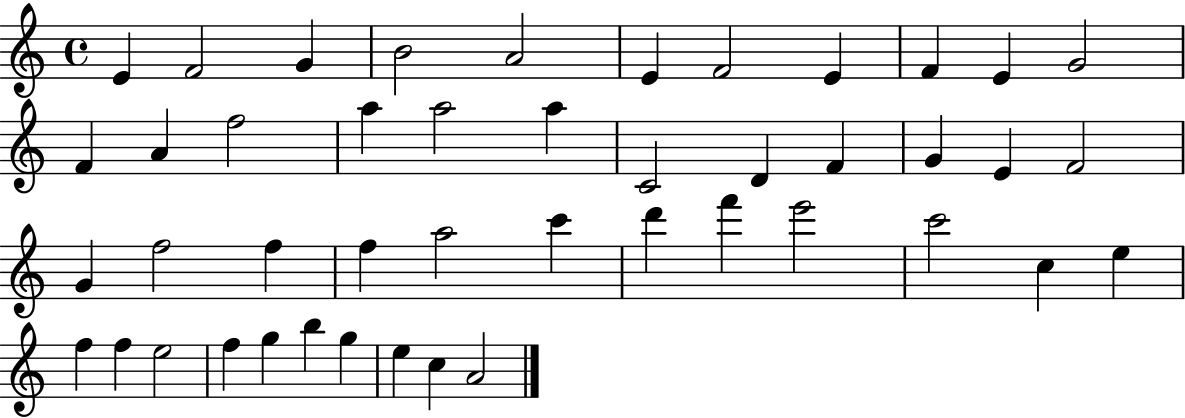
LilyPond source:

{
  \clef treble
  \time 4/4
  \defaultTimeSignature
  \key c \major
  e'4 f'2 g'4 | b'2 a'2 | e'4 f'2 e'4 | f'4 e'4 g'2 | \break f'4 a'4 f''2 | a''4 a''2 a''4 | c'2 d'4 f'4 | g'4 e'4 f'2 | \break g'4 f''2 f''4 | f''4 a''2 c'''4 | d'''4 f'''4 e'''2 | c'''2 c''4 e''4 | \break f''4 f''4 e''2 | f''4 g''4 b''4 g''4 | e''4 c''4 a'2 | \bar "|."
}